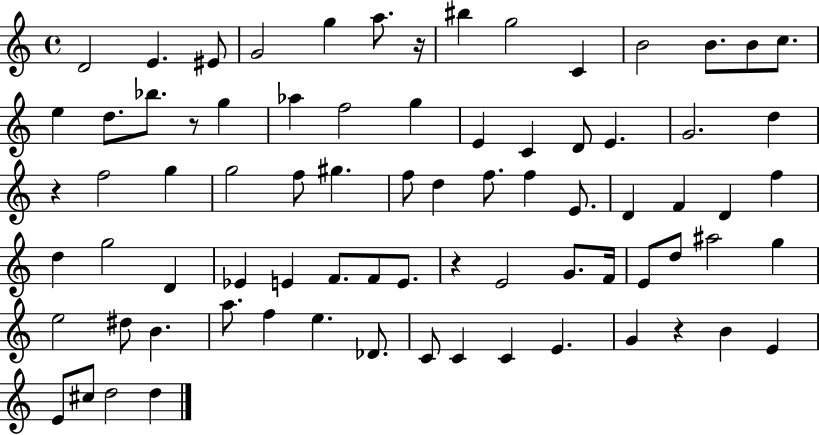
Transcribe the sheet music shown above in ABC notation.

X:1
T:
M:C
L:1/8
K:C
D4 E3 ^E | G4 g2 a3/2 z/2 | ^b2 g4 C2 | B4 B3/2 B c3/2 |
e2 d3/2 _b3/2 z g2 | _a2 f4 g2 | E2 C2 D E3 | G6 d2 |
z2 f4 g2 | g4 f ^g3 | f d2 f3/2 f2 E3/2 | D2 F2 D2 f2 |
d2 g4 D2 | _E2 =E2 F3/2 F =E3/2 | z2 E4 G3/2 F/2 | E d ^a4 g2 |
e4 ^d B3 | a3/2 f2 e3 _D3/2 | C C2 C2 E3 | G2 z2 B2 E2 |
E ^c d4 d2 |]